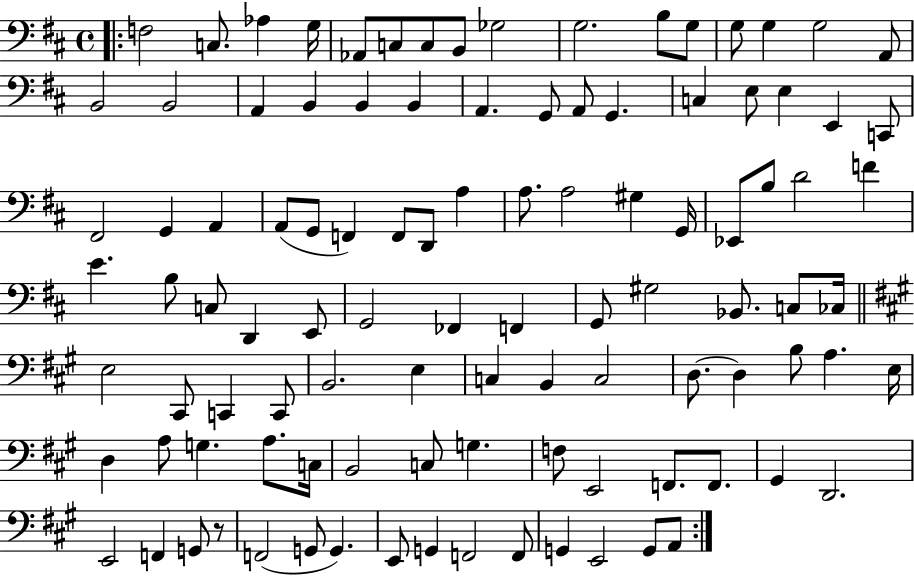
{
  \clef bass
  \time 4/4
  \defaultTimeSignature
  \key d \major
  \repeat volta 2 { \bar ".|:" f2 c8. aes4 g16 | aes,8 c8 c8 b,8 ges2 | g2. b8 g8 | g8 g4 g2 a,8 | \break b,2 b,2 | a,4 b,4 b,4 b,4 | a,4. g,8 a,8 g,4. | c4 e8 e4 e,4 c,8 | \break fis,2 g,4 a,4 | a,8( g,8 f,4) f,8 d,8 a4 | a8. a2 gis4 g,16 | ees,8 b8 d'2 f'4 | \break e'4. b8 c8 d,4 e,8 | g,2 fes,4 f,4 | g,8 gis2 bes,8. c8 ces16 | \bar "||" \break \key a \major e2 cis,8 c,4 c,8 | b,2. e4 | c4 b,4 c2 | d8.~ d4 b8 a4. e16 | \break d4 a8 g4. a8. c16 | b,2 c8 g4. | f8 e,2 f,8. f,8. | gis,4 d,2. | \break e,2 f,4 g,8 r8 | f,2( g,8 g,4.) | e,8 g,4 f,2 f,8 | g,4 e,2 g,8 a,8 | \break }
}